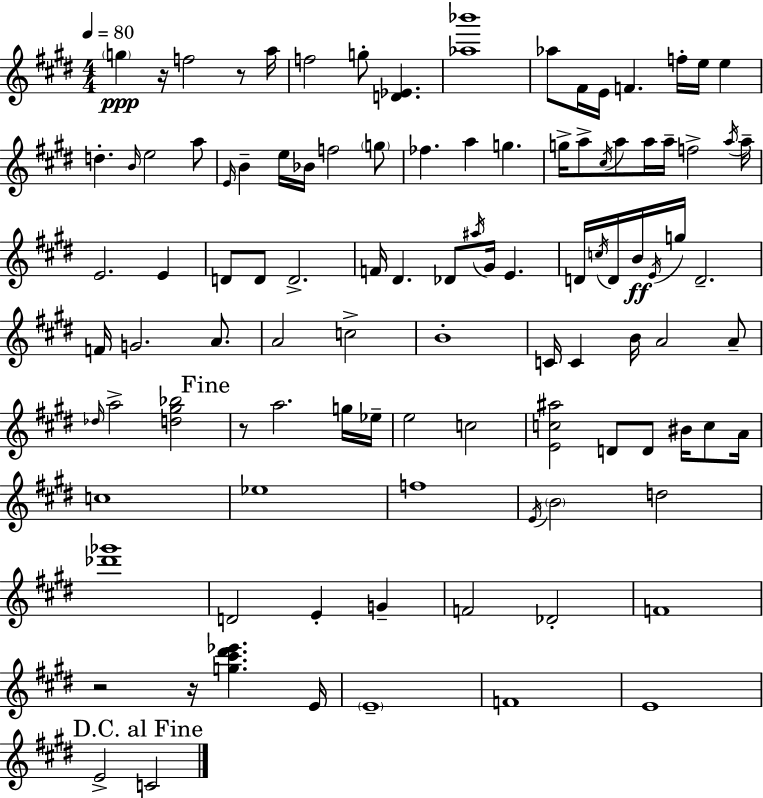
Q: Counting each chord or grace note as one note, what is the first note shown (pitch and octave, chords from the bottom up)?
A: G5